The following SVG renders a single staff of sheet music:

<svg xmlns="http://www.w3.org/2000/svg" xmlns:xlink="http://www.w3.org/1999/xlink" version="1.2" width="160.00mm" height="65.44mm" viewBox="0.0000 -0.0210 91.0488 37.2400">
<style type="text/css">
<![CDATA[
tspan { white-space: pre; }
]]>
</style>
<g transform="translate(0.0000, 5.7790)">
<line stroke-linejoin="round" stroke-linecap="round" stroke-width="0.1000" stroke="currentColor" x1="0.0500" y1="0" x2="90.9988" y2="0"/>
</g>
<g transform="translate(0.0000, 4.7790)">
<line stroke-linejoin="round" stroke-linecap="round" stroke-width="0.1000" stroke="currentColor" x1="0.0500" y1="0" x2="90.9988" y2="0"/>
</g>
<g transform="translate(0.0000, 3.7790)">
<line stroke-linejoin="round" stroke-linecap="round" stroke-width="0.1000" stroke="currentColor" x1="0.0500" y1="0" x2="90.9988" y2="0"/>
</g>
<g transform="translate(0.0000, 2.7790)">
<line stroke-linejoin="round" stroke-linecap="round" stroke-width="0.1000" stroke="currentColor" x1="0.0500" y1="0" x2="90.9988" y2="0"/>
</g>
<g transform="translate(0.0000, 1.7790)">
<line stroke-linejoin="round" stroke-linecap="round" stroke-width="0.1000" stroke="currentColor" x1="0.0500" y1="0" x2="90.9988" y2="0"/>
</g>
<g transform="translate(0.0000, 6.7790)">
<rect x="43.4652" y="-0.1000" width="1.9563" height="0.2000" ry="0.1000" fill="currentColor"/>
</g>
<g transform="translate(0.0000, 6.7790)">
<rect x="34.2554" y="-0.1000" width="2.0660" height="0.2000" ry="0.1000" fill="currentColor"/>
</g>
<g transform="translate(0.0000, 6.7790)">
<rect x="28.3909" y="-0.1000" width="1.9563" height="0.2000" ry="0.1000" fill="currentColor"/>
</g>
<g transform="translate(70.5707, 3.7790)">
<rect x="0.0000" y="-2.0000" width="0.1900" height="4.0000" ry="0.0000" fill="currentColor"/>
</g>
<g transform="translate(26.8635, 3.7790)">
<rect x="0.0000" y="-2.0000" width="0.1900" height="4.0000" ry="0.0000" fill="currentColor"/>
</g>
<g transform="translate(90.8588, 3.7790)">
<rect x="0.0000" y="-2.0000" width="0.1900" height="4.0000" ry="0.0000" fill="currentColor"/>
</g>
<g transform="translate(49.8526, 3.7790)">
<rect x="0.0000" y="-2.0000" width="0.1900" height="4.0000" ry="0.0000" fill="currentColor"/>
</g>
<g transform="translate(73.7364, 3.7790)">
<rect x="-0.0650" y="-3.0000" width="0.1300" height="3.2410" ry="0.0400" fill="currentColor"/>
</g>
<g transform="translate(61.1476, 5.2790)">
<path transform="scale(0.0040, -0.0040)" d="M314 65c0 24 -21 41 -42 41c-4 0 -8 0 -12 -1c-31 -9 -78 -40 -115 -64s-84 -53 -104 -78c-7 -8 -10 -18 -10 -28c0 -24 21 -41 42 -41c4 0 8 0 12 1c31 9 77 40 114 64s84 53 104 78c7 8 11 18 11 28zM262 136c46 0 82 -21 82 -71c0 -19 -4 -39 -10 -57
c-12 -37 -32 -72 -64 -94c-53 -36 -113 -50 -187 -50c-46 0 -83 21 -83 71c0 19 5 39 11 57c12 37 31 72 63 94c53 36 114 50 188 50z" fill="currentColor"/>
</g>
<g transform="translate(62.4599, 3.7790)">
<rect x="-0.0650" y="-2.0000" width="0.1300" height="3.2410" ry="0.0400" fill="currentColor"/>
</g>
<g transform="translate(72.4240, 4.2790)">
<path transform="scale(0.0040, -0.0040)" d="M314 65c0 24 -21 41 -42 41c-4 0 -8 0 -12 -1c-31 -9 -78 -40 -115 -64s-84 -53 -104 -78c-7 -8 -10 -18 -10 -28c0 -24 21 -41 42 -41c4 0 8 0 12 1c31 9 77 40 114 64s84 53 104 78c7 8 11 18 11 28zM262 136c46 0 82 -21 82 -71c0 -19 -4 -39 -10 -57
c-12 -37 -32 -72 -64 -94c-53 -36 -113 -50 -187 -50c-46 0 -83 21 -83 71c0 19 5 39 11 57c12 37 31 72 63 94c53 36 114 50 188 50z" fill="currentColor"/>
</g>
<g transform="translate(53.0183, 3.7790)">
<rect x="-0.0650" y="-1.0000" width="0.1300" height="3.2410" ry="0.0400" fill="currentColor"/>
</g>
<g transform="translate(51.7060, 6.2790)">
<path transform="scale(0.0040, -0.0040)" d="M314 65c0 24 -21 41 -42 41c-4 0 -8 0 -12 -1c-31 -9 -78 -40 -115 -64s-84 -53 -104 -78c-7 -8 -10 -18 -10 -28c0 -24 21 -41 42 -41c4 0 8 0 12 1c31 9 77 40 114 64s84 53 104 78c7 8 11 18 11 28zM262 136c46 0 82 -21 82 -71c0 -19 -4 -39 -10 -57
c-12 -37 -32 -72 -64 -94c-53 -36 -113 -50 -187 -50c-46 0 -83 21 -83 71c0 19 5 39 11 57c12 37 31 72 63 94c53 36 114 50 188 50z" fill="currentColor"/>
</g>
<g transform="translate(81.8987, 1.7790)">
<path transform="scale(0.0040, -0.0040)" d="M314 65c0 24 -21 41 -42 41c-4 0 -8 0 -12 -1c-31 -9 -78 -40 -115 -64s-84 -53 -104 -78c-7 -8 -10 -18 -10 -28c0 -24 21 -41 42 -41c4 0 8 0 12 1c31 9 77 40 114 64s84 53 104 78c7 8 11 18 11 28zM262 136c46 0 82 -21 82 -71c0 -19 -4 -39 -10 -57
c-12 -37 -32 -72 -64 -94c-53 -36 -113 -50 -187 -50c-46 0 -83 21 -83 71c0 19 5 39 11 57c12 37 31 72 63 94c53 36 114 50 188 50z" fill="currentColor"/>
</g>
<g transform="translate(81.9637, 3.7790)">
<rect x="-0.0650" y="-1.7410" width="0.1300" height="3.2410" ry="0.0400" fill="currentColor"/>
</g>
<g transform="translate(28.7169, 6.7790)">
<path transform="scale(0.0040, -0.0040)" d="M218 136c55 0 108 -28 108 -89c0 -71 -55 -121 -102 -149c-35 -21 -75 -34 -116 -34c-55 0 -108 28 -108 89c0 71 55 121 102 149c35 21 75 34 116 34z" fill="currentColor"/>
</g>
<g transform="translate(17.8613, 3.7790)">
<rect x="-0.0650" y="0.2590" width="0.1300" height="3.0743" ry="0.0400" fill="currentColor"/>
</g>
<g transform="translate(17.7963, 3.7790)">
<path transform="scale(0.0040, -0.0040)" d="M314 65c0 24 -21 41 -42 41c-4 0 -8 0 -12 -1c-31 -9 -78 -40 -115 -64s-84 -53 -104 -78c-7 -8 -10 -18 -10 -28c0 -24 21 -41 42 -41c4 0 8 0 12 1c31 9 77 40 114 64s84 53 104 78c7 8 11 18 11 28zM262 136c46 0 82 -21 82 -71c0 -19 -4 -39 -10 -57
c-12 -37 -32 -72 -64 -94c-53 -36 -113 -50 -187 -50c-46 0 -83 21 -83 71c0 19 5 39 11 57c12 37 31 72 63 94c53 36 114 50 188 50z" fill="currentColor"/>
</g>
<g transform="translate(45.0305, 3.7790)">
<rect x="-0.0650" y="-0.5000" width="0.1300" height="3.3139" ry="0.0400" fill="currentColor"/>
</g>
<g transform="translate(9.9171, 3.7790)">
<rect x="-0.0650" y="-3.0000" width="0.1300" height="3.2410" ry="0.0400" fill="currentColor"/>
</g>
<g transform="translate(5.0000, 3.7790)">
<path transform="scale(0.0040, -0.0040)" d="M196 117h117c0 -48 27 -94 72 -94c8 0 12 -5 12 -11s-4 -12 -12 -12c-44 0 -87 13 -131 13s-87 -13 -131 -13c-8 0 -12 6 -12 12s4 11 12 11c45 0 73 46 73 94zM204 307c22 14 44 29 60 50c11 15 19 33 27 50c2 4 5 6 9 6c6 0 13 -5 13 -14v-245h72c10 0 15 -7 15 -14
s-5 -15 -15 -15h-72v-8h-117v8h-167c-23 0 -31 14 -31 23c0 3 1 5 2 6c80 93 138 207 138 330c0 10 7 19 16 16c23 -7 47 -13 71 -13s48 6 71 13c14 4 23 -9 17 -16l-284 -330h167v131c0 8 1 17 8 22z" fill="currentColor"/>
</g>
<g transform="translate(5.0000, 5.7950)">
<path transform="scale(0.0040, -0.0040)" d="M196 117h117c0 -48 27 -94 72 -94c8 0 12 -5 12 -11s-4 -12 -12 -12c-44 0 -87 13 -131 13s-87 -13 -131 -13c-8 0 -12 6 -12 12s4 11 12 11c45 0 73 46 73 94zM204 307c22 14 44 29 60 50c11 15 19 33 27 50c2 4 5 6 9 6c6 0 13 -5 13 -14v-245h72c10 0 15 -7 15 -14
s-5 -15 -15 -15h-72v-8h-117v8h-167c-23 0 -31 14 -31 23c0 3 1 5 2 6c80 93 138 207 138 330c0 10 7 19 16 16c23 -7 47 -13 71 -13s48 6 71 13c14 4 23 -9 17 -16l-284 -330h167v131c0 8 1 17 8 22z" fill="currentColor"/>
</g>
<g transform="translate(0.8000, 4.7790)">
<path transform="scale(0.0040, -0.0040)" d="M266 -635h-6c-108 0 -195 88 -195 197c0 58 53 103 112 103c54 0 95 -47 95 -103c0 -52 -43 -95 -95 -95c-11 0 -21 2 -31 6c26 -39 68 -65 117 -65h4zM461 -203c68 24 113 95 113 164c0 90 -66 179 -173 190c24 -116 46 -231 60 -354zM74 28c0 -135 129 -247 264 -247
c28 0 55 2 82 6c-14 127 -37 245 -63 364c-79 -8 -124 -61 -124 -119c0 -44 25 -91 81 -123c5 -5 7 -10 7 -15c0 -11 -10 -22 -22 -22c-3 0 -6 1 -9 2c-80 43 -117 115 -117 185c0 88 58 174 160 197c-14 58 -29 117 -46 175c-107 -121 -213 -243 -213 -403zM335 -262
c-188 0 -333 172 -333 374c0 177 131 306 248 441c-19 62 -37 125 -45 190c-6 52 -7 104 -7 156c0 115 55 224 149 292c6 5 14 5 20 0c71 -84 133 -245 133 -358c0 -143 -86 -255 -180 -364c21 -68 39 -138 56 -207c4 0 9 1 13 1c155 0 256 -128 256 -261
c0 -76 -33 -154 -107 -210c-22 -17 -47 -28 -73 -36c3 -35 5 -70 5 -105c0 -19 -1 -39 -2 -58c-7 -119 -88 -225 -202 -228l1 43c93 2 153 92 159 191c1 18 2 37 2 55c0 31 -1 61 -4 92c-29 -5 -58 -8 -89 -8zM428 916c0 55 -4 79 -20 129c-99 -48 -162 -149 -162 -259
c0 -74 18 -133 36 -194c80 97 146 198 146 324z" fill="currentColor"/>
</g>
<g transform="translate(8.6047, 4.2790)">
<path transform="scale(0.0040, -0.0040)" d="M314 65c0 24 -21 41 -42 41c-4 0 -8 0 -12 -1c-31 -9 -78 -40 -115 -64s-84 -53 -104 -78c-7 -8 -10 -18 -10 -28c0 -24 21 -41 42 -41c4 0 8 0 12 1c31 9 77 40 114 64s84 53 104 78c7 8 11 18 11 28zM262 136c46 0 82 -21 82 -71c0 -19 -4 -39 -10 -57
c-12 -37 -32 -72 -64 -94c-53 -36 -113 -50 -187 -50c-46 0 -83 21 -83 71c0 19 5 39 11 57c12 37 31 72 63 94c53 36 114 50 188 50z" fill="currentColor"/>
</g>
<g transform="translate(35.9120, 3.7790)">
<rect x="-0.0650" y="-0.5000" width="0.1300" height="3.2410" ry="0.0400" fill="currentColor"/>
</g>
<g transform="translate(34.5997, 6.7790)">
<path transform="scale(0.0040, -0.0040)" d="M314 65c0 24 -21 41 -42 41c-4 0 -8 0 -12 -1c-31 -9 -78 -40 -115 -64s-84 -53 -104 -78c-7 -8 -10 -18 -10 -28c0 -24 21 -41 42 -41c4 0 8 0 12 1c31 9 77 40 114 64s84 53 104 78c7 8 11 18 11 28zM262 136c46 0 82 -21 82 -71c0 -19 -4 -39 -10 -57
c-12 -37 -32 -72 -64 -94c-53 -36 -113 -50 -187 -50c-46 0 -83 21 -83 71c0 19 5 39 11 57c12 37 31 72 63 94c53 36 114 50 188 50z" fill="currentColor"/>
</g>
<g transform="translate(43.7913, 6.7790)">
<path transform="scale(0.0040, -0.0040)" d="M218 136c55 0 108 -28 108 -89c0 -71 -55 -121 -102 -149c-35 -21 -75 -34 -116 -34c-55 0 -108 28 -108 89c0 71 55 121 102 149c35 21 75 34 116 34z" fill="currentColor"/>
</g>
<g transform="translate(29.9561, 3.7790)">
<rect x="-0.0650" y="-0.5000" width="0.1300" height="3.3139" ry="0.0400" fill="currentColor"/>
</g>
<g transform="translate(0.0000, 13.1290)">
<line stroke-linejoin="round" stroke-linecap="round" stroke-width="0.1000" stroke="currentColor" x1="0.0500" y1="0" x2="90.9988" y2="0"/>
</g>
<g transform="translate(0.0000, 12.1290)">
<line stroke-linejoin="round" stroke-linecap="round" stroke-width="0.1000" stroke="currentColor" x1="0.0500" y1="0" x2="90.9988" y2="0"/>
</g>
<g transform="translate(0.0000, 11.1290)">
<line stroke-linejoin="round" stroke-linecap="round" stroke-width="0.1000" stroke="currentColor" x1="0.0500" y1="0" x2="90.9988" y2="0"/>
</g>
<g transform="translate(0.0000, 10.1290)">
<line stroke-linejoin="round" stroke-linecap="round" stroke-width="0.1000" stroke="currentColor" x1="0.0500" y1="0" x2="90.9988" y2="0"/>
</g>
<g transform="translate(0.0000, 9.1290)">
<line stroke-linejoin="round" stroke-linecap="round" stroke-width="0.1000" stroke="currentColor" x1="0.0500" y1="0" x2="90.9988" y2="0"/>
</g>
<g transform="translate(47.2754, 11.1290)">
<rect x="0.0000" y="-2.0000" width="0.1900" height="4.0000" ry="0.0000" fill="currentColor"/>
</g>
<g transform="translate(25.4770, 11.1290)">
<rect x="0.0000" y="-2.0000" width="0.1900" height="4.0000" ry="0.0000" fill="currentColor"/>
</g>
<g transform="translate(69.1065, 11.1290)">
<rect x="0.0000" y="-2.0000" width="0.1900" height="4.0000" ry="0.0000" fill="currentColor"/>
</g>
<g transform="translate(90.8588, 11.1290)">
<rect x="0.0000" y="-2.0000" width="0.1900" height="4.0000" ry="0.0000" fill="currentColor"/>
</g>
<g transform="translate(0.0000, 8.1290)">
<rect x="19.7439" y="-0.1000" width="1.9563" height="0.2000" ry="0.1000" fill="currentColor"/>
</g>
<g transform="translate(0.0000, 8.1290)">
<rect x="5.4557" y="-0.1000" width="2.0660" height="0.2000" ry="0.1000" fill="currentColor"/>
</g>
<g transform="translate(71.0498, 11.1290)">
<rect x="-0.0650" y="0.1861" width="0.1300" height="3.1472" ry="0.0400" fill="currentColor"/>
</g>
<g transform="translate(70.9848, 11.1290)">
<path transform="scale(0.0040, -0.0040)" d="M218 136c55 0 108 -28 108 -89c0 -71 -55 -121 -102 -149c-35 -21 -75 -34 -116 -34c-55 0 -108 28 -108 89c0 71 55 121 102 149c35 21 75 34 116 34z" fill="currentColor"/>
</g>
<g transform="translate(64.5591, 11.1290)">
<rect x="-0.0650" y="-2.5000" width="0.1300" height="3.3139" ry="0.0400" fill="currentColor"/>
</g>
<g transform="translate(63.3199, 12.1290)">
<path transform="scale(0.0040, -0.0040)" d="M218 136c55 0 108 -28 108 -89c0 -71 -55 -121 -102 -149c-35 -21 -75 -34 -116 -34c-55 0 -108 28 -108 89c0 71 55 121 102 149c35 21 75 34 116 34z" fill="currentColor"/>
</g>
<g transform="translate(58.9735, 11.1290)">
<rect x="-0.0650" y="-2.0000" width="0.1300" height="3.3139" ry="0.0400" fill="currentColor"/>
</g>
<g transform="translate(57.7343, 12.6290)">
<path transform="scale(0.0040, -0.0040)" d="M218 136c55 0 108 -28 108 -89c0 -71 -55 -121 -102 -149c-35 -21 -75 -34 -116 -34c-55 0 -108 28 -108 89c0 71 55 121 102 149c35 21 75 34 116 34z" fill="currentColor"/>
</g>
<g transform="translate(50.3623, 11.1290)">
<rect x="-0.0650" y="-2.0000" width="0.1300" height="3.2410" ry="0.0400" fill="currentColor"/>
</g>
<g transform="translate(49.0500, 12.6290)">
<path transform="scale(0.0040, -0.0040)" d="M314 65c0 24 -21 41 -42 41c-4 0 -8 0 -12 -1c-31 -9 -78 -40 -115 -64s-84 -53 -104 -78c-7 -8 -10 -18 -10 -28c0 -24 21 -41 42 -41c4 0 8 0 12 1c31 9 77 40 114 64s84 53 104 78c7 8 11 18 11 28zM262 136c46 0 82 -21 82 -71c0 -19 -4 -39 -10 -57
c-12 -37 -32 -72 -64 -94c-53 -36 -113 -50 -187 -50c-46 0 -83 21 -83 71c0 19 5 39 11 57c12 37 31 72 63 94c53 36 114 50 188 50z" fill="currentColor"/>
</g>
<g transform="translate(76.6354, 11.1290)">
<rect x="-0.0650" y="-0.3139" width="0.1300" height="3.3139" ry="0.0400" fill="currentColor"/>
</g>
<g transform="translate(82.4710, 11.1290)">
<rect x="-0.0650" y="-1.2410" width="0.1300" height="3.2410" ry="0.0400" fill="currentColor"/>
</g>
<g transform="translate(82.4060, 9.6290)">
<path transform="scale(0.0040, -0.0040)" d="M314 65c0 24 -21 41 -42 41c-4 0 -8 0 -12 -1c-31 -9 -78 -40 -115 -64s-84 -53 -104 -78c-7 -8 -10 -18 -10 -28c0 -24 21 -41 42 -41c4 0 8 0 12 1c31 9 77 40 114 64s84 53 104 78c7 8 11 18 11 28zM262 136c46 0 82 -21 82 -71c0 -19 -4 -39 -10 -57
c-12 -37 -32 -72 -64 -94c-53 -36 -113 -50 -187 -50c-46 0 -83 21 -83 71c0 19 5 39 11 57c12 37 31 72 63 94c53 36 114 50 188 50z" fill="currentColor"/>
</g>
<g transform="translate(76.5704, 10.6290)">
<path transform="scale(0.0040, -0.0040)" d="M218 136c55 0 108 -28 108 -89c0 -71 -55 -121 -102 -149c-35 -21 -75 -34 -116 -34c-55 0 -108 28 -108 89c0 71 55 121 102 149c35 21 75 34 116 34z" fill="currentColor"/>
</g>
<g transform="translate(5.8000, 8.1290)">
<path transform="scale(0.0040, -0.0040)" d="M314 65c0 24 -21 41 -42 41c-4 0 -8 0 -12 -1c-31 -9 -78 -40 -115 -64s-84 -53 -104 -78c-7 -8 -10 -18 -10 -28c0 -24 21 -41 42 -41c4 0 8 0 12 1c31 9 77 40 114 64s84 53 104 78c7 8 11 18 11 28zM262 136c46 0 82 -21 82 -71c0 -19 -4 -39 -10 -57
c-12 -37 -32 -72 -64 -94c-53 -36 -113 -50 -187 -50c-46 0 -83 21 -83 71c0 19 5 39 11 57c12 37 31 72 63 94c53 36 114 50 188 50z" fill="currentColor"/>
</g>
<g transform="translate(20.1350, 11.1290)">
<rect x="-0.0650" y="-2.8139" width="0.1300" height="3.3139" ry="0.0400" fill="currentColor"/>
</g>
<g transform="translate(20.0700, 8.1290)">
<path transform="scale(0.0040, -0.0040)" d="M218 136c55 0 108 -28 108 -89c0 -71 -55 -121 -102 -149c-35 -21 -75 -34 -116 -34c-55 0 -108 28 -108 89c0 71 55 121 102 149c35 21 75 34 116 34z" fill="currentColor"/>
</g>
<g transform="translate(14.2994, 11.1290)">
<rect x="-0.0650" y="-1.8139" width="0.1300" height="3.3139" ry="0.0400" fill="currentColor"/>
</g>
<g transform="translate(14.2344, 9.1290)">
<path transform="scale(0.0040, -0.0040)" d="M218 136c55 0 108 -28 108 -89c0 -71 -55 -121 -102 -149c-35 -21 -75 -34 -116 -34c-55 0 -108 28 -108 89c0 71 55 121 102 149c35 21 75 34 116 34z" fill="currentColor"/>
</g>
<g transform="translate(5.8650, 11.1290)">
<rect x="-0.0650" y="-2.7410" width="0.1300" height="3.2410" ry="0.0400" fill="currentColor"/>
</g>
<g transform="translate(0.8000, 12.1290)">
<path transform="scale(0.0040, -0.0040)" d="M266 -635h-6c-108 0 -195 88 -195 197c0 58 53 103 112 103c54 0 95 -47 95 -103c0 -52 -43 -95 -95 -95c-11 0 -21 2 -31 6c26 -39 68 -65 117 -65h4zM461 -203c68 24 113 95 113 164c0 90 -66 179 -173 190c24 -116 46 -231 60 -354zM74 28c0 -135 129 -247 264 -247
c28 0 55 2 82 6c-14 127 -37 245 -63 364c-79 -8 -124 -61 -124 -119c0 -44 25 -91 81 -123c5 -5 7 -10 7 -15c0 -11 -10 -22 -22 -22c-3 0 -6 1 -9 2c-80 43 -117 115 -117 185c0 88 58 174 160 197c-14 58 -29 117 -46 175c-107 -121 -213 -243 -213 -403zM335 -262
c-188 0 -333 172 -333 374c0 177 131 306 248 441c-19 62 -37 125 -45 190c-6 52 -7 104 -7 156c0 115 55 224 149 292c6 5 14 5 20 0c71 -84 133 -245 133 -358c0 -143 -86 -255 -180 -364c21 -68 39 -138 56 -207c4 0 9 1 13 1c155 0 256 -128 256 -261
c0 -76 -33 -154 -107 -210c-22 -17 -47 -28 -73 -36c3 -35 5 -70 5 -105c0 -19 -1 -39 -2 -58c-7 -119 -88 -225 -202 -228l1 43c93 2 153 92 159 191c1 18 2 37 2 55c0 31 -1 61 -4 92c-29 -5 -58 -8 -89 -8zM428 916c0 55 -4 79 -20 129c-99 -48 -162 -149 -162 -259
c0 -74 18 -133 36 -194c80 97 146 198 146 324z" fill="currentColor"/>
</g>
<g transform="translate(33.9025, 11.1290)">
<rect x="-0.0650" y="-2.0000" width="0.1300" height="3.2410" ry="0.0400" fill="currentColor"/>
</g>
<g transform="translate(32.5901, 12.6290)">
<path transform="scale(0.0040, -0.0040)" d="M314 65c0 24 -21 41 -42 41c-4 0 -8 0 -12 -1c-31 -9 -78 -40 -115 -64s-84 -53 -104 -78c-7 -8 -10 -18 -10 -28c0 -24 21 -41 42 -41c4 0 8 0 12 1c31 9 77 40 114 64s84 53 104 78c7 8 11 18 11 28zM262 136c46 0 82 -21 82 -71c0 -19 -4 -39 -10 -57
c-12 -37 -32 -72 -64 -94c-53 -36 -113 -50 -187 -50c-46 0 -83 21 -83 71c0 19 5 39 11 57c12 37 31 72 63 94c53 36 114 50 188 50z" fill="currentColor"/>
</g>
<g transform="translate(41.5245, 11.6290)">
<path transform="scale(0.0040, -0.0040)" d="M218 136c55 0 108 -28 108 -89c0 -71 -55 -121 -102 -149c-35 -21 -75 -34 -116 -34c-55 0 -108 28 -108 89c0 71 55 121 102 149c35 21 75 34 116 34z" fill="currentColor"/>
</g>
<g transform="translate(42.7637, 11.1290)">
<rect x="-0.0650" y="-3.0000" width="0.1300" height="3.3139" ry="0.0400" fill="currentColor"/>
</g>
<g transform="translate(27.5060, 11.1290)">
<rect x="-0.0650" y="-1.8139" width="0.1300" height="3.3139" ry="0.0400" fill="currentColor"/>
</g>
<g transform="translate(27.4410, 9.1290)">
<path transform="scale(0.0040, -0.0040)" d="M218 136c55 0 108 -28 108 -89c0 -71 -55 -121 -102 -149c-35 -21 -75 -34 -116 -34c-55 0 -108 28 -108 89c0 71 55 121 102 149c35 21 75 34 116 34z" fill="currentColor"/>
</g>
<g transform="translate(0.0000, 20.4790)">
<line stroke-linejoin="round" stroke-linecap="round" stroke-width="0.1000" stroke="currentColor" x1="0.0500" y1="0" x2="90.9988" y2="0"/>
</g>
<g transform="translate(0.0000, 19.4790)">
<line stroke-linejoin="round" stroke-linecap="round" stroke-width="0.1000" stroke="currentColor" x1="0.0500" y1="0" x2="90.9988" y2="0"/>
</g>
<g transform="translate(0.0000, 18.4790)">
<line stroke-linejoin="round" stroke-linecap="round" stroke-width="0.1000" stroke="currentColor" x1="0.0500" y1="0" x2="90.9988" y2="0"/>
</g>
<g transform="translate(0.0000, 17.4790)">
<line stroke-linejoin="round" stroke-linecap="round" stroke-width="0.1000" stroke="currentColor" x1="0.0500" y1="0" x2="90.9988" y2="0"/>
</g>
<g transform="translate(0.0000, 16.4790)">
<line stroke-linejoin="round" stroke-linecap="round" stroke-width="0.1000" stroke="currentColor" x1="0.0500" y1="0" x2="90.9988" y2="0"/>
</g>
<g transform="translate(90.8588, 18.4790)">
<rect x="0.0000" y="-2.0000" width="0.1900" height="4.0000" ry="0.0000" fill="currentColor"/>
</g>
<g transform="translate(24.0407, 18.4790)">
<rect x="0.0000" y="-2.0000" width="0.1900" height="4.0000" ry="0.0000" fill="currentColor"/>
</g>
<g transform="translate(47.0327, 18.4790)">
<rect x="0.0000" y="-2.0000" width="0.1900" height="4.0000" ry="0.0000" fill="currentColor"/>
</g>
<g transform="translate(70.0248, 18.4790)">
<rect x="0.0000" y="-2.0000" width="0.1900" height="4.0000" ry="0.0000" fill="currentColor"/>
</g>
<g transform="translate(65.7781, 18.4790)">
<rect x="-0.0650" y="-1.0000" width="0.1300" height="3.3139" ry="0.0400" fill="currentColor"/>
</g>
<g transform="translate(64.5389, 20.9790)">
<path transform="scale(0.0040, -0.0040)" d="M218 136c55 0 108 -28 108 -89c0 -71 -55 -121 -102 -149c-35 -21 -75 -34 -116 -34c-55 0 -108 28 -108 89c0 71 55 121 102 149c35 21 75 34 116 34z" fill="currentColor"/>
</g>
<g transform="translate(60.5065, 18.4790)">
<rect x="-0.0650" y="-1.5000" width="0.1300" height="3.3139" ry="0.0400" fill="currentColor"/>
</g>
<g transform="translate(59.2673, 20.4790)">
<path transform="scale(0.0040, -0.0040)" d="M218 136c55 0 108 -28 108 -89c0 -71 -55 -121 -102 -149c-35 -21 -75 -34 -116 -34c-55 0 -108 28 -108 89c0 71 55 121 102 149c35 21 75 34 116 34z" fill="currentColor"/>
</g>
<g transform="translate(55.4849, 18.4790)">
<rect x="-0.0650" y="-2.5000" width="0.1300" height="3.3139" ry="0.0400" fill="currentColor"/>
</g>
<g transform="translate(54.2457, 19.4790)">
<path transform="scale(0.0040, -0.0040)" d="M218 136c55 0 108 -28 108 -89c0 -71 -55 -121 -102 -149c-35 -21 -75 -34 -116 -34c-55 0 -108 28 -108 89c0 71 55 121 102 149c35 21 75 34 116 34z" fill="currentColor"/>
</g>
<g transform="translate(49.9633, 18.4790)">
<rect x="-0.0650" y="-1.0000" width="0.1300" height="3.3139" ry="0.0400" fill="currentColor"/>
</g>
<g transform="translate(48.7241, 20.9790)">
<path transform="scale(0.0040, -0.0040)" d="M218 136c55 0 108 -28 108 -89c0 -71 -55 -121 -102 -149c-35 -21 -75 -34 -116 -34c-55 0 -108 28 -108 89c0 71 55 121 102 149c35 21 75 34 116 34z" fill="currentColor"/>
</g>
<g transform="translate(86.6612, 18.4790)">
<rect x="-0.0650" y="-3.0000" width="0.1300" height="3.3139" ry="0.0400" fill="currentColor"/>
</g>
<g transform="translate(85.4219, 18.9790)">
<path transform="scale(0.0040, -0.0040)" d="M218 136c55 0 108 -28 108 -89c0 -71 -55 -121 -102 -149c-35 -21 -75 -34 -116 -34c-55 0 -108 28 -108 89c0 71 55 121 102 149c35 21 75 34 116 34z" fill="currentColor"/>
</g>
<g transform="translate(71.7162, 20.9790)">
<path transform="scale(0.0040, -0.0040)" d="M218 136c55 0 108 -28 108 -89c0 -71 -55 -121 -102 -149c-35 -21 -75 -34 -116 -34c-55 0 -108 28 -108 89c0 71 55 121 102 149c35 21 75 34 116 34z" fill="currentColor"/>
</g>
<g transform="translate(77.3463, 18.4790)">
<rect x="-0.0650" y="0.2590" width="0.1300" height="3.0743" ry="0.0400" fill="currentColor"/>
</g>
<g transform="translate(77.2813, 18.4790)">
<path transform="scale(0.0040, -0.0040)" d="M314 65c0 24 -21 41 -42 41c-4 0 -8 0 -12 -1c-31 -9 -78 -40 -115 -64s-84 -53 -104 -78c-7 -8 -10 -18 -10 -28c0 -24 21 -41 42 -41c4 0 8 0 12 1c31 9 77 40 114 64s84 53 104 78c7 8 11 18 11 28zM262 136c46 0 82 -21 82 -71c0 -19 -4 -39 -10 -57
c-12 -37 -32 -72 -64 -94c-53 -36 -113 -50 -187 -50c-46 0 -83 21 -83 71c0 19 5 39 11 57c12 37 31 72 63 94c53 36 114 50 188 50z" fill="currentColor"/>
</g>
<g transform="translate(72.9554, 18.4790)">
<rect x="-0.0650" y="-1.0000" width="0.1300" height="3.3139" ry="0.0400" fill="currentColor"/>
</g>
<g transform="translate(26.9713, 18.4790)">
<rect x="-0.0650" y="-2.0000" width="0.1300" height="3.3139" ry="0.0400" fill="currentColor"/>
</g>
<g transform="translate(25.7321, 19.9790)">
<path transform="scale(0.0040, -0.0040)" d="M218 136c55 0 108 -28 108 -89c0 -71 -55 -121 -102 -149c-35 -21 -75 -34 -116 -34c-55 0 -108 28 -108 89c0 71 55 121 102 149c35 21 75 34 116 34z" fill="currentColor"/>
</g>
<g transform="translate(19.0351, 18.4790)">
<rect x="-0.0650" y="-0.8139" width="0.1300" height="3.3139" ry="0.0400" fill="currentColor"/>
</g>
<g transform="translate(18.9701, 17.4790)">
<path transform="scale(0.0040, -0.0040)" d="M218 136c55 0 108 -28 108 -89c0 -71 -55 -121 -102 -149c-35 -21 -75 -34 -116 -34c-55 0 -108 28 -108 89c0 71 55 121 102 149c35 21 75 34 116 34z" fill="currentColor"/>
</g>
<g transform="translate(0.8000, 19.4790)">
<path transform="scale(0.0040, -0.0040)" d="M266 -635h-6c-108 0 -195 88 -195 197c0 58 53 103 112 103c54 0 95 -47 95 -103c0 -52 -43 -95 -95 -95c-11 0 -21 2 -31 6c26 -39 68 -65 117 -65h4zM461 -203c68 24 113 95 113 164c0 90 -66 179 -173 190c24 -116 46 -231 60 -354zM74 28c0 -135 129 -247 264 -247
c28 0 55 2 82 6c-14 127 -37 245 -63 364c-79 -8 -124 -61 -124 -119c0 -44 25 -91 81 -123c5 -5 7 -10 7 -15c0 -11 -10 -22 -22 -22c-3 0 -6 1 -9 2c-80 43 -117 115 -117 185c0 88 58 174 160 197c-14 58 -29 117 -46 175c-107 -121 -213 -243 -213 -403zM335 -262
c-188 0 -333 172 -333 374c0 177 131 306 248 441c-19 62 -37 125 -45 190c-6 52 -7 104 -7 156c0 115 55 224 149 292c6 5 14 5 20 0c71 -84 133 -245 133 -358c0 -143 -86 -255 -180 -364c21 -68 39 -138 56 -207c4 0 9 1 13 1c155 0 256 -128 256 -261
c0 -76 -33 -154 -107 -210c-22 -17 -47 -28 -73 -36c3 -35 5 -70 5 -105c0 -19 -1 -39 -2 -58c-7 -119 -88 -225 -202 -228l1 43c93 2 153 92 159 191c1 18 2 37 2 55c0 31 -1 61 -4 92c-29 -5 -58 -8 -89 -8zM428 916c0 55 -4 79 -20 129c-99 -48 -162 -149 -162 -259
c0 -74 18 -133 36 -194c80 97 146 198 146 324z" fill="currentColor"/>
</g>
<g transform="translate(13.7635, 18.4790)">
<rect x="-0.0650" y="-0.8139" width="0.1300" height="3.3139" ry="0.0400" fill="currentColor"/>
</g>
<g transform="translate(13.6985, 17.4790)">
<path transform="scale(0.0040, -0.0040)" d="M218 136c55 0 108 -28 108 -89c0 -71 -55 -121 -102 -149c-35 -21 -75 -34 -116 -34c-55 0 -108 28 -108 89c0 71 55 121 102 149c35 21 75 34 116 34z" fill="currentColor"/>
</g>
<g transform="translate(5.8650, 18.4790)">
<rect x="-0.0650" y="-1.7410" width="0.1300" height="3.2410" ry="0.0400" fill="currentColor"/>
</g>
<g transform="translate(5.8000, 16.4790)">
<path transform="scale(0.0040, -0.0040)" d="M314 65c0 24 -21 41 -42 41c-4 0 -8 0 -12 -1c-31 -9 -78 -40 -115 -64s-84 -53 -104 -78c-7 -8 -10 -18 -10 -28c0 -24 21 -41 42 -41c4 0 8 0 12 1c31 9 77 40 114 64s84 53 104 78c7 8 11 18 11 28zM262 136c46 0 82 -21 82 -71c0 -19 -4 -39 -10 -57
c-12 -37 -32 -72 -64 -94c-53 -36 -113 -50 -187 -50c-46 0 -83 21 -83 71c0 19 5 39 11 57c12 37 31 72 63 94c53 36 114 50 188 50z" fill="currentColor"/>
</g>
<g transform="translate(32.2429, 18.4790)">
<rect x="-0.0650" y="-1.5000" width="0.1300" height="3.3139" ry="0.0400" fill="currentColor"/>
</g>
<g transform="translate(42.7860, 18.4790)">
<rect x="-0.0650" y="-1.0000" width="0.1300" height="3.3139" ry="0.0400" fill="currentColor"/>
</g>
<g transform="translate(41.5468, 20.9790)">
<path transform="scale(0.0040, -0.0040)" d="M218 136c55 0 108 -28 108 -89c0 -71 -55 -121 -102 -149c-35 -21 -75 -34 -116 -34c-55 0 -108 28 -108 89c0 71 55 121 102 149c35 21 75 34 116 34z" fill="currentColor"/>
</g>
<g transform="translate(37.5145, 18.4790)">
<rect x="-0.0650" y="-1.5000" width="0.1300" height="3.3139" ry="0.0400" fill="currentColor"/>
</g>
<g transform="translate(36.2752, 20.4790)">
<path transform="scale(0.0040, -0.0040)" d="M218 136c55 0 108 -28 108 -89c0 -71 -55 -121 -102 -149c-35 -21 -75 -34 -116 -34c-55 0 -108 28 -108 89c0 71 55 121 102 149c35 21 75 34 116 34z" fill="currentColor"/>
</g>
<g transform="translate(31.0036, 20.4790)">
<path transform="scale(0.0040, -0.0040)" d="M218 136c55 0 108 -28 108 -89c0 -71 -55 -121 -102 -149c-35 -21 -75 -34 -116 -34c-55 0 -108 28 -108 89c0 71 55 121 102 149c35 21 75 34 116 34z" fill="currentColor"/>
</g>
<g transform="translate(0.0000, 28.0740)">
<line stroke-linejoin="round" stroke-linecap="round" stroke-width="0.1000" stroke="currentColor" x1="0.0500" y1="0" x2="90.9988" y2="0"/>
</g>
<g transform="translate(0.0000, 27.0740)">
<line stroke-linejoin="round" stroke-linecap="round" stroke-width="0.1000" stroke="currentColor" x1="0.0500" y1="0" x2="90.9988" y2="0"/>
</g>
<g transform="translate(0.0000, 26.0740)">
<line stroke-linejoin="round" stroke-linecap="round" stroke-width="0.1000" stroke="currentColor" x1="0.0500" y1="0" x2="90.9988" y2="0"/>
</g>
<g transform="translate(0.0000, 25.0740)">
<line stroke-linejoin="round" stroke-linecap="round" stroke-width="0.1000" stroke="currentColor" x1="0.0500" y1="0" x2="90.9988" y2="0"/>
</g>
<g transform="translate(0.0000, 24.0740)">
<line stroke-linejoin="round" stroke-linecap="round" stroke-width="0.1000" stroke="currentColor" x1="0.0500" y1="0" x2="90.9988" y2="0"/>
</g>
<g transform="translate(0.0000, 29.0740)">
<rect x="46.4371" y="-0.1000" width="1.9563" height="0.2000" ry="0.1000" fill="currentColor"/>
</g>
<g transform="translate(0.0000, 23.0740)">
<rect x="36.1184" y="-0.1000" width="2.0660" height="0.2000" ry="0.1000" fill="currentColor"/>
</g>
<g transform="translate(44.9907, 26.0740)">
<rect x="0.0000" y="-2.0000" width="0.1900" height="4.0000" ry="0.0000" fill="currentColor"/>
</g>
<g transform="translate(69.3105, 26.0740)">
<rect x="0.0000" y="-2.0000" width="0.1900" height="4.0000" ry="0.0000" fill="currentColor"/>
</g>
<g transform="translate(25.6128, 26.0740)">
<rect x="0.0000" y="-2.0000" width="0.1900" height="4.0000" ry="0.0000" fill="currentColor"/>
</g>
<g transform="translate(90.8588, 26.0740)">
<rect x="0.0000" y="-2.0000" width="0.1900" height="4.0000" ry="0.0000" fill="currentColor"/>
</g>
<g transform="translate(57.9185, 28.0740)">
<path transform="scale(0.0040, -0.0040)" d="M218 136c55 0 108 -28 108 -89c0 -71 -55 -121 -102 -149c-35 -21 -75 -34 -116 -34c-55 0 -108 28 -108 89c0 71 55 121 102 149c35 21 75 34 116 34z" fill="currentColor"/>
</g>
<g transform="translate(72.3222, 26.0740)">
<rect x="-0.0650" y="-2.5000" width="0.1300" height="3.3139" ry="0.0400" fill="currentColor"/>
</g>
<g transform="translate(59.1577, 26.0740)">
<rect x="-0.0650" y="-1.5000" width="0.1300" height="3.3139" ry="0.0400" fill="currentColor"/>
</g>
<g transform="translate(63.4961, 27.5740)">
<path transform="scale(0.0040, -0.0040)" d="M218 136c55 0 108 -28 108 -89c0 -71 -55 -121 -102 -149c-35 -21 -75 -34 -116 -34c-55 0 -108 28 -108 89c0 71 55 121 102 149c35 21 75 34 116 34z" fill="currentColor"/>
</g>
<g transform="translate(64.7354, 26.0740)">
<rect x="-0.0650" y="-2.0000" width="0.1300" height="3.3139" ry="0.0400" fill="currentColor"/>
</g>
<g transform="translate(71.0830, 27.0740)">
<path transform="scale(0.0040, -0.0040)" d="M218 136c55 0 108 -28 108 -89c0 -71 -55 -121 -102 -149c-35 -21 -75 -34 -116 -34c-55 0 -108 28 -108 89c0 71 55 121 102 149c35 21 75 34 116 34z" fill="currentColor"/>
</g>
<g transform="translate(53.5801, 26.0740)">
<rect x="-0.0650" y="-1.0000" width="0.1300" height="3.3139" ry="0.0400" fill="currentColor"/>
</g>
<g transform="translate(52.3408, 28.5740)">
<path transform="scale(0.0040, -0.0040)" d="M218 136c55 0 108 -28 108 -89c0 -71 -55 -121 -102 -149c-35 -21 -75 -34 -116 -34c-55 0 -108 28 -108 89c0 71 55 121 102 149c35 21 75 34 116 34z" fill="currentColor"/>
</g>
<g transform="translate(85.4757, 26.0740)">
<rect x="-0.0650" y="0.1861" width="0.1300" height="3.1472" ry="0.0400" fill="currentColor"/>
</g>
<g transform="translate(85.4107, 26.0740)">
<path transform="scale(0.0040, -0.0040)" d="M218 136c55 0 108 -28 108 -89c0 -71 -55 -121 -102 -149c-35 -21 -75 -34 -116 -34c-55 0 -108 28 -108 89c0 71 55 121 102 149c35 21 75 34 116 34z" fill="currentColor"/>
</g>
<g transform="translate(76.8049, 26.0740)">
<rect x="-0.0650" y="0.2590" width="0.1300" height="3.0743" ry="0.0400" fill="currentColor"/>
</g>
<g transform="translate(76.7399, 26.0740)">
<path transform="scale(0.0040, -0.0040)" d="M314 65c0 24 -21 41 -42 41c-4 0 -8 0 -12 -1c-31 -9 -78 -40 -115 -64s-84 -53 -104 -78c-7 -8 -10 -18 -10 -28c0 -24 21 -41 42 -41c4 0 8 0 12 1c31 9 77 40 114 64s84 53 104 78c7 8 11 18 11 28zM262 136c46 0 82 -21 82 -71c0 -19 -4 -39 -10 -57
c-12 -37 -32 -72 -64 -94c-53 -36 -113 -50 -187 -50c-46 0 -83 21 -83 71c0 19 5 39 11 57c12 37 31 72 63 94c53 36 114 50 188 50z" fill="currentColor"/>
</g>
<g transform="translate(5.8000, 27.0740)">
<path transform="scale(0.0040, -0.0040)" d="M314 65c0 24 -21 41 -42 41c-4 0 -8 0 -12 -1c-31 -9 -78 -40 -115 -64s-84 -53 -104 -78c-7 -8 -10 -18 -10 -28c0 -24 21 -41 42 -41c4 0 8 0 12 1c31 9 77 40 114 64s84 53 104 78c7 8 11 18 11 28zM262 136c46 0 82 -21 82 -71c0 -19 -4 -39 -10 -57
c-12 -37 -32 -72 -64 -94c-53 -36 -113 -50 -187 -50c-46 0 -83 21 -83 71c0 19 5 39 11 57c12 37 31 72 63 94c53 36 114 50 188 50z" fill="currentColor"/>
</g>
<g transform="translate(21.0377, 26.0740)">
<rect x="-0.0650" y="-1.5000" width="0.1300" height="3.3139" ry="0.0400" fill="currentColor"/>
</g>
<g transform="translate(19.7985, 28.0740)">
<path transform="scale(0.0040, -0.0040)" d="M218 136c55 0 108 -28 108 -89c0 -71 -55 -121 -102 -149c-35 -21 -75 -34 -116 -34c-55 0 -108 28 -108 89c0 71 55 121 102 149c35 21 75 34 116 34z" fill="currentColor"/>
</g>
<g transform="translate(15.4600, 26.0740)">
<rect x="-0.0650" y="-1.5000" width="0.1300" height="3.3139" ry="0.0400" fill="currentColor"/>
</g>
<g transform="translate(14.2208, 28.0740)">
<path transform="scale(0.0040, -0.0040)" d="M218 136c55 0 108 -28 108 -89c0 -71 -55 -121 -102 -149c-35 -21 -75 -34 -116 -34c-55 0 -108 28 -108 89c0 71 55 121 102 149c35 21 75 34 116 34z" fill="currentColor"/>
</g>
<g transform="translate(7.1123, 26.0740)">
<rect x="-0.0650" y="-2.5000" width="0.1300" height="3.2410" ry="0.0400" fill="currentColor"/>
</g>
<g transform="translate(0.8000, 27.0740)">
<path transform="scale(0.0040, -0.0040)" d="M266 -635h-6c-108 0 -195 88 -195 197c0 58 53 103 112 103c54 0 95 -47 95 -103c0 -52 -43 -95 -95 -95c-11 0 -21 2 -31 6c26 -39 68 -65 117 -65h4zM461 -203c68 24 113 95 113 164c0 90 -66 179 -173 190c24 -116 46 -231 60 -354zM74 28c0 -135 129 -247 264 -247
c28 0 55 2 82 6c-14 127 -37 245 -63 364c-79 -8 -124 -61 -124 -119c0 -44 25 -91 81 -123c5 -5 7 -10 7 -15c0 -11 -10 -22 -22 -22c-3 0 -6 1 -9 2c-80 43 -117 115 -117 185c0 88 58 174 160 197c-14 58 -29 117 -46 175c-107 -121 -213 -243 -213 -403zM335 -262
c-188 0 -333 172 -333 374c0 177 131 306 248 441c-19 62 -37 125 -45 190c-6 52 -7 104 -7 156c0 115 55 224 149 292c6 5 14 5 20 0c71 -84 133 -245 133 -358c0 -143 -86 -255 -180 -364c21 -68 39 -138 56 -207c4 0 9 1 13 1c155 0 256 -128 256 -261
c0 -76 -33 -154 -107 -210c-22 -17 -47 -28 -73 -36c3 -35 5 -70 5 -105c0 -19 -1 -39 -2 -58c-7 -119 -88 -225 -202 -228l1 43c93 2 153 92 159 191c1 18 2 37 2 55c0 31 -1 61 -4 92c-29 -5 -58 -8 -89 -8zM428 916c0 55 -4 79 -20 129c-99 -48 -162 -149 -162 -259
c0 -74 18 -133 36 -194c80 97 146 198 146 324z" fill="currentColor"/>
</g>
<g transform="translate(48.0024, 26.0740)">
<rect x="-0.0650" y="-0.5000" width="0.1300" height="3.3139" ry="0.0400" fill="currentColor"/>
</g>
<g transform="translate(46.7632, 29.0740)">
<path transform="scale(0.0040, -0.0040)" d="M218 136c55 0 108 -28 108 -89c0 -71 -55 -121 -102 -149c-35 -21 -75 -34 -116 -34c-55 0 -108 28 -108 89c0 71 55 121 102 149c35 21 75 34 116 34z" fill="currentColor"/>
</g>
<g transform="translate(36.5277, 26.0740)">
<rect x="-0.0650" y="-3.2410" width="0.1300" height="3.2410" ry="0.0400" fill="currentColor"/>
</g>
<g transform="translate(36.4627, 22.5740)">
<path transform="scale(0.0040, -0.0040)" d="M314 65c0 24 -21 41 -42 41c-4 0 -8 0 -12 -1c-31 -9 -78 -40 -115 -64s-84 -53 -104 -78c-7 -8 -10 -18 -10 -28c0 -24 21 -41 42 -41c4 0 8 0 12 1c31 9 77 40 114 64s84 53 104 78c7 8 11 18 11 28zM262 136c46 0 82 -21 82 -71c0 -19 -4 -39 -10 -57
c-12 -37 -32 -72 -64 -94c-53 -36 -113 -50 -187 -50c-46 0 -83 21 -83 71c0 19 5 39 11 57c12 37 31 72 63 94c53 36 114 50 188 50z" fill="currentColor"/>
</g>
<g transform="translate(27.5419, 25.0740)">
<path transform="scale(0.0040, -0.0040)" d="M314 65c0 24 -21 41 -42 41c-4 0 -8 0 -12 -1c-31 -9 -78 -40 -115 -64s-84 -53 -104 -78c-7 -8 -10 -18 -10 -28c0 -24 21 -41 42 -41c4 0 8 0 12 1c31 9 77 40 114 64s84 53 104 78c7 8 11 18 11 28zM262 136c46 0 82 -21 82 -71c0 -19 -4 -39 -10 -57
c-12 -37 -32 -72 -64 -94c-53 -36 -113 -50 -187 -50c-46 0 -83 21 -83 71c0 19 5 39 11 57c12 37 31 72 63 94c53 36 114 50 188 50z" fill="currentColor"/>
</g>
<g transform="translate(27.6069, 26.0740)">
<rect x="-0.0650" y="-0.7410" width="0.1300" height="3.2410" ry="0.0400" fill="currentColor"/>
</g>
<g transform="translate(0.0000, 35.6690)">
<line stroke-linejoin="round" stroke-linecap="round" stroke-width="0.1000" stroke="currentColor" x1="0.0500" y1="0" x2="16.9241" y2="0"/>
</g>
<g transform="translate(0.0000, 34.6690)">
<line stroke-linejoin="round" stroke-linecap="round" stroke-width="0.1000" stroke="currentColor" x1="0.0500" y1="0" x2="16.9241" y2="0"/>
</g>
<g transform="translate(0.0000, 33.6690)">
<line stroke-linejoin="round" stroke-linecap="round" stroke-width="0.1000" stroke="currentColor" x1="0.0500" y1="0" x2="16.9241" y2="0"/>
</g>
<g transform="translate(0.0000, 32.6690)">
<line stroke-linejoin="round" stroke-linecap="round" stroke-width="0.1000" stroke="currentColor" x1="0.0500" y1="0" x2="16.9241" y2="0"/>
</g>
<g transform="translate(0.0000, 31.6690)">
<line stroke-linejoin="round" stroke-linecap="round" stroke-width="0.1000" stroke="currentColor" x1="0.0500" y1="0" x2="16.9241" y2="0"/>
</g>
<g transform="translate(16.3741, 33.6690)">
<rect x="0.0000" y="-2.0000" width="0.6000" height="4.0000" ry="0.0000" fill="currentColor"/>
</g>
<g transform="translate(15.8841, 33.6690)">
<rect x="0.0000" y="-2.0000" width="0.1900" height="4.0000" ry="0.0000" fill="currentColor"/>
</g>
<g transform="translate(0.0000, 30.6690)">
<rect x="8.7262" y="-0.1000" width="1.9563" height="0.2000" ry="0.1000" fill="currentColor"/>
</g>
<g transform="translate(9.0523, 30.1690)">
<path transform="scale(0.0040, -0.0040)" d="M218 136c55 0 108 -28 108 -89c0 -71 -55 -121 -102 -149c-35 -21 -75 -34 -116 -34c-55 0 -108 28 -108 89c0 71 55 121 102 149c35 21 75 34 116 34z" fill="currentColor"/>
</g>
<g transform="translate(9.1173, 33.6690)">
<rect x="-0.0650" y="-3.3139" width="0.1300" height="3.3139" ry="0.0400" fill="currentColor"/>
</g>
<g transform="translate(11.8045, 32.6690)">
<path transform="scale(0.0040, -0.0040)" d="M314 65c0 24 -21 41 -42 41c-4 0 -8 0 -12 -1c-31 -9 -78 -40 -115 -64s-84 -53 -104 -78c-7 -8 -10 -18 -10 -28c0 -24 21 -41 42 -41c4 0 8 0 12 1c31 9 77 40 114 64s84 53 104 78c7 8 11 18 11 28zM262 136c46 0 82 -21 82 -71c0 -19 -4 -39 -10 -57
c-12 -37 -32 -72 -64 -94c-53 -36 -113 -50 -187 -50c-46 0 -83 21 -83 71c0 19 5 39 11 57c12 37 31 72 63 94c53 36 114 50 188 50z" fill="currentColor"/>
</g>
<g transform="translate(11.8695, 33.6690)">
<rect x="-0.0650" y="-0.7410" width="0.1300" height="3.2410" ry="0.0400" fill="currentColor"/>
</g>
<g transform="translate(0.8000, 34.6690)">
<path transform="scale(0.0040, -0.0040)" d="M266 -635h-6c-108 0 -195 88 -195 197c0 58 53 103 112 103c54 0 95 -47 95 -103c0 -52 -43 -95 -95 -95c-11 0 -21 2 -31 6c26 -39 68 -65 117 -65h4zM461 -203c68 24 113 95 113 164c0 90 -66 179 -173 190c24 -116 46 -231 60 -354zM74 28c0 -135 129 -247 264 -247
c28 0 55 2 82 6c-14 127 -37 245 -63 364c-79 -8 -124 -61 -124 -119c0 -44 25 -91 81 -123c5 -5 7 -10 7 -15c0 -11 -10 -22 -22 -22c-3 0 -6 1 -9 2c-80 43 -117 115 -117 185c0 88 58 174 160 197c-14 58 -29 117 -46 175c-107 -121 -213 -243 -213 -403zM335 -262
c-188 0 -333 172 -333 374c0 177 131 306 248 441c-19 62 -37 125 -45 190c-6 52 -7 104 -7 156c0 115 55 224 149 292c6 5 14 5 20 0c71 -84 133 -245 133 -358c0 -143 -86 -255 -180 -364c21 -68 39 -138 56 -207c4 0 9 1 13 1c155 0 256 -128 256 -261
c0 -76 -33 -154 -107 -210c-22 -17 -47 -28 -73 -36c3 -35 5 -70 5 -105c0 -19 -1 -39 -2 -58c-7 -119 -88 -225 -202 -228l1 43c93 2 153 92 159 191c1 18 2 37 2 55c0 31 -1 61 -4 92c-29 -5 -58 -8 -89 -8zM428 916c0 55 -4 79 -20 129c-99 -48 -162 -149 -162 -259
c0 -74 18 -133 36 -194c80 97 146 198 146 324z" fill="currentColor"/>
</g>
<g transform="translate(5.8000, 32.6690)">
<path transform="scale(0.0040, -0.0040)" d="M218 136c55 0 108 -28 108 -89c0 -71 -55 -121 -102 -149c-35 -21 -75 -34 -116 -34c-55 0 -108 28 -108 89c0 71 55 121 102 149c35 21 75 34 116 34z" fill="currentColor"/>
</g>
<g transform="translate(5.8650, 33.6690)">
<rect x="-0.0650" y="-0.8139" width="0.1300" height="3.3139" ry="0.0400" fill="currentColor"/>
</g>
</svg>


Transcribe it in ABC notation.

X:1
T:
M:4/4
L:1/8
K:C
A4 B4 | C2 C4 C2 | D4 F4 | A4 f4 |
a4 f2 a2 | f2 F4 A2 | F4 F2 G2 | B2 c2 e4 |
f4 d2 d2 | F2 E2 E2 D2 | D2 G2 E2 D2 | D2 B4 A2 |
G4 E2 E2 | d4 b4 | C2 D2 E2 F2 | G2 B4 B2 |
d2 b2 d4 |]